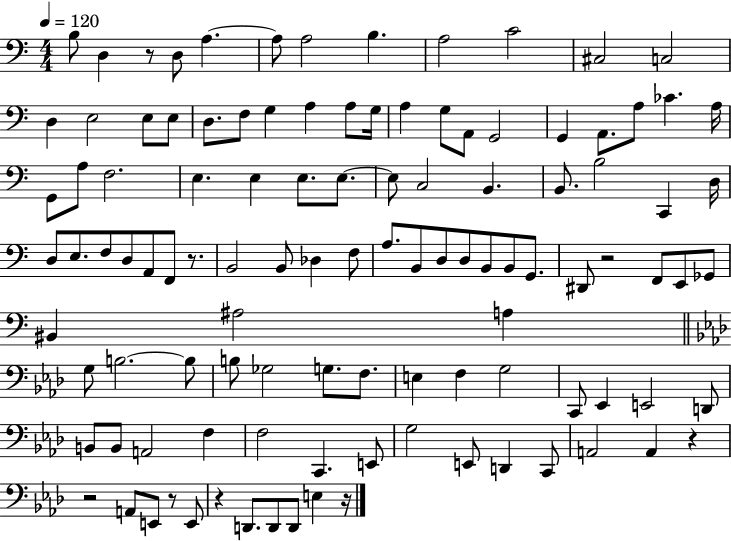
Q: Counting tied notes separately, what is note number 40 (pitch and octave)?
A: B2